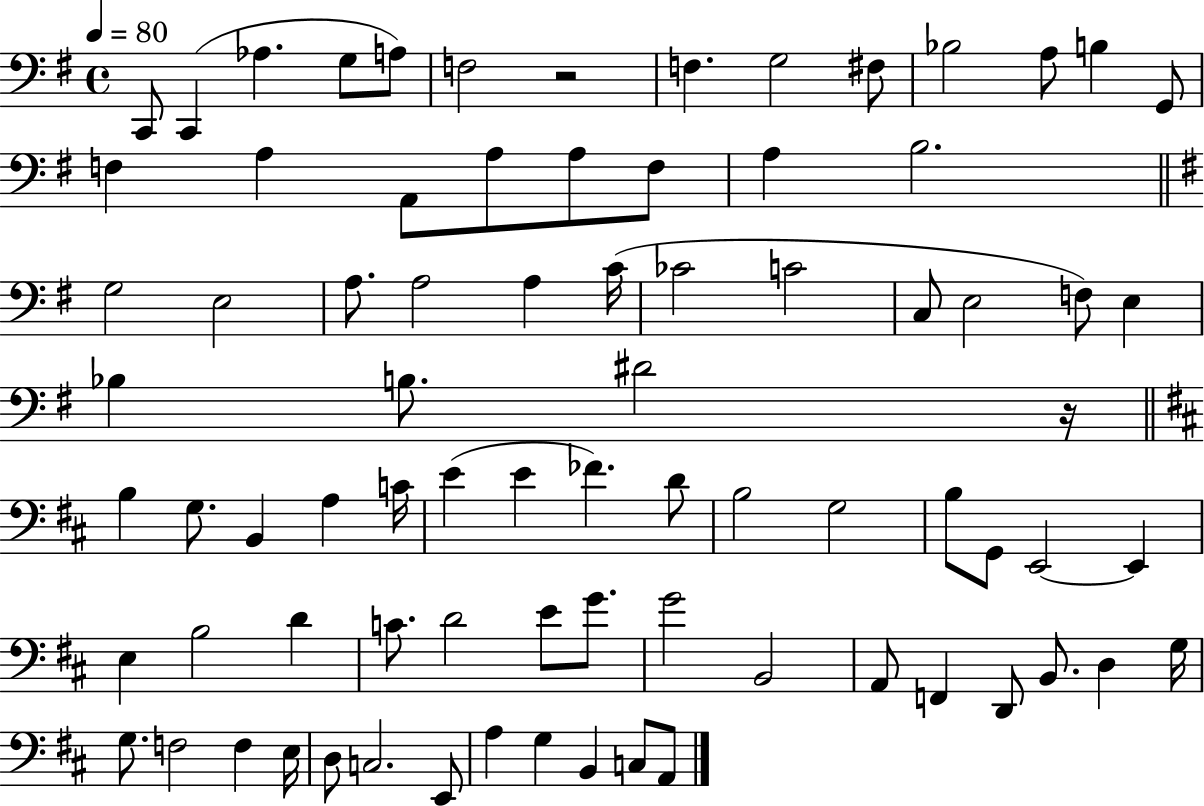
{
  \clef bass
  \time 4/4
  \defaultTimeSignature
  \key g \major
  \tempo 4 = 80
  c,8 c,4( aes4. g8 a8) | f2 r2 | f4. g2 fis8 | bes2 a8 b4 g,8 | \break f4 a4 a,8 a8 a8 f8 | a4 b2. | \bar "||" \break \key g \major g2 e2 | a8. a2 a4 c'16( | ces'2 c'2 | c8 e2 f8) e4 | \break bes4 b8. dis'2 r16 | \bar "||" \break \key b \minor b4 g8. b,4 a4 c'16 | e'4( e'4 fes'4.) d'8 | b2 g2 | b8 g,8 e,2~ e,4 | \break e4 b2 d'4 | c'8. d'2 e'8 g'8. | g'2 b,2 | a,8 f,4 d,8 b,8. d4 g16 | \break g8. f2 f4 e16 | d8 c2. e,8 | a4 g4 b,4 c8 a,8 | \bar "|."
}